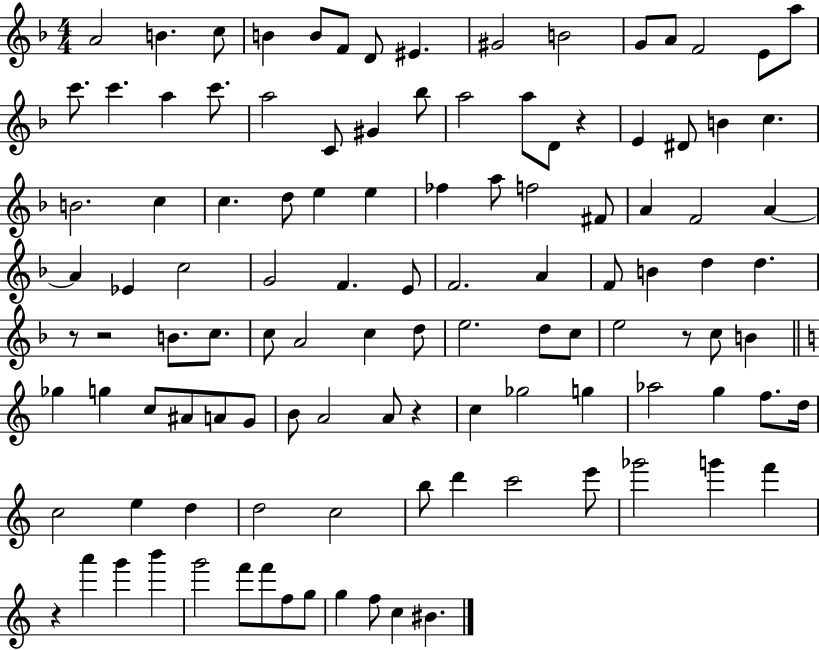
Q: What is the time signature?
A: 4/4